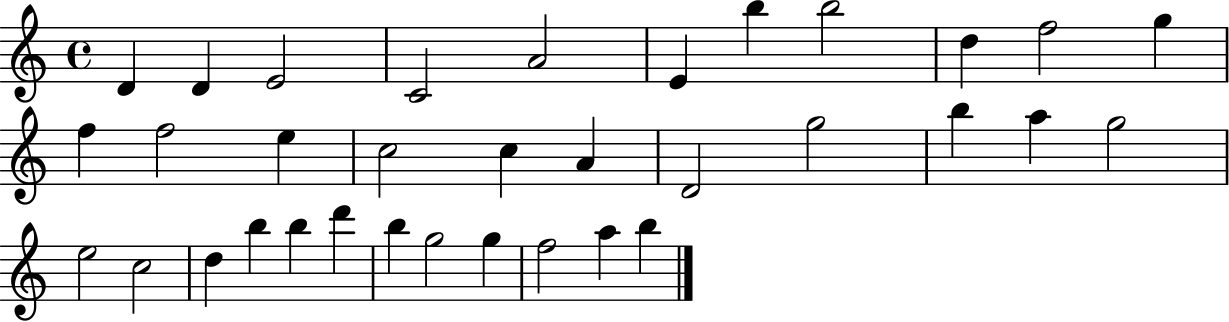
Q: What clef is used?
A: treble